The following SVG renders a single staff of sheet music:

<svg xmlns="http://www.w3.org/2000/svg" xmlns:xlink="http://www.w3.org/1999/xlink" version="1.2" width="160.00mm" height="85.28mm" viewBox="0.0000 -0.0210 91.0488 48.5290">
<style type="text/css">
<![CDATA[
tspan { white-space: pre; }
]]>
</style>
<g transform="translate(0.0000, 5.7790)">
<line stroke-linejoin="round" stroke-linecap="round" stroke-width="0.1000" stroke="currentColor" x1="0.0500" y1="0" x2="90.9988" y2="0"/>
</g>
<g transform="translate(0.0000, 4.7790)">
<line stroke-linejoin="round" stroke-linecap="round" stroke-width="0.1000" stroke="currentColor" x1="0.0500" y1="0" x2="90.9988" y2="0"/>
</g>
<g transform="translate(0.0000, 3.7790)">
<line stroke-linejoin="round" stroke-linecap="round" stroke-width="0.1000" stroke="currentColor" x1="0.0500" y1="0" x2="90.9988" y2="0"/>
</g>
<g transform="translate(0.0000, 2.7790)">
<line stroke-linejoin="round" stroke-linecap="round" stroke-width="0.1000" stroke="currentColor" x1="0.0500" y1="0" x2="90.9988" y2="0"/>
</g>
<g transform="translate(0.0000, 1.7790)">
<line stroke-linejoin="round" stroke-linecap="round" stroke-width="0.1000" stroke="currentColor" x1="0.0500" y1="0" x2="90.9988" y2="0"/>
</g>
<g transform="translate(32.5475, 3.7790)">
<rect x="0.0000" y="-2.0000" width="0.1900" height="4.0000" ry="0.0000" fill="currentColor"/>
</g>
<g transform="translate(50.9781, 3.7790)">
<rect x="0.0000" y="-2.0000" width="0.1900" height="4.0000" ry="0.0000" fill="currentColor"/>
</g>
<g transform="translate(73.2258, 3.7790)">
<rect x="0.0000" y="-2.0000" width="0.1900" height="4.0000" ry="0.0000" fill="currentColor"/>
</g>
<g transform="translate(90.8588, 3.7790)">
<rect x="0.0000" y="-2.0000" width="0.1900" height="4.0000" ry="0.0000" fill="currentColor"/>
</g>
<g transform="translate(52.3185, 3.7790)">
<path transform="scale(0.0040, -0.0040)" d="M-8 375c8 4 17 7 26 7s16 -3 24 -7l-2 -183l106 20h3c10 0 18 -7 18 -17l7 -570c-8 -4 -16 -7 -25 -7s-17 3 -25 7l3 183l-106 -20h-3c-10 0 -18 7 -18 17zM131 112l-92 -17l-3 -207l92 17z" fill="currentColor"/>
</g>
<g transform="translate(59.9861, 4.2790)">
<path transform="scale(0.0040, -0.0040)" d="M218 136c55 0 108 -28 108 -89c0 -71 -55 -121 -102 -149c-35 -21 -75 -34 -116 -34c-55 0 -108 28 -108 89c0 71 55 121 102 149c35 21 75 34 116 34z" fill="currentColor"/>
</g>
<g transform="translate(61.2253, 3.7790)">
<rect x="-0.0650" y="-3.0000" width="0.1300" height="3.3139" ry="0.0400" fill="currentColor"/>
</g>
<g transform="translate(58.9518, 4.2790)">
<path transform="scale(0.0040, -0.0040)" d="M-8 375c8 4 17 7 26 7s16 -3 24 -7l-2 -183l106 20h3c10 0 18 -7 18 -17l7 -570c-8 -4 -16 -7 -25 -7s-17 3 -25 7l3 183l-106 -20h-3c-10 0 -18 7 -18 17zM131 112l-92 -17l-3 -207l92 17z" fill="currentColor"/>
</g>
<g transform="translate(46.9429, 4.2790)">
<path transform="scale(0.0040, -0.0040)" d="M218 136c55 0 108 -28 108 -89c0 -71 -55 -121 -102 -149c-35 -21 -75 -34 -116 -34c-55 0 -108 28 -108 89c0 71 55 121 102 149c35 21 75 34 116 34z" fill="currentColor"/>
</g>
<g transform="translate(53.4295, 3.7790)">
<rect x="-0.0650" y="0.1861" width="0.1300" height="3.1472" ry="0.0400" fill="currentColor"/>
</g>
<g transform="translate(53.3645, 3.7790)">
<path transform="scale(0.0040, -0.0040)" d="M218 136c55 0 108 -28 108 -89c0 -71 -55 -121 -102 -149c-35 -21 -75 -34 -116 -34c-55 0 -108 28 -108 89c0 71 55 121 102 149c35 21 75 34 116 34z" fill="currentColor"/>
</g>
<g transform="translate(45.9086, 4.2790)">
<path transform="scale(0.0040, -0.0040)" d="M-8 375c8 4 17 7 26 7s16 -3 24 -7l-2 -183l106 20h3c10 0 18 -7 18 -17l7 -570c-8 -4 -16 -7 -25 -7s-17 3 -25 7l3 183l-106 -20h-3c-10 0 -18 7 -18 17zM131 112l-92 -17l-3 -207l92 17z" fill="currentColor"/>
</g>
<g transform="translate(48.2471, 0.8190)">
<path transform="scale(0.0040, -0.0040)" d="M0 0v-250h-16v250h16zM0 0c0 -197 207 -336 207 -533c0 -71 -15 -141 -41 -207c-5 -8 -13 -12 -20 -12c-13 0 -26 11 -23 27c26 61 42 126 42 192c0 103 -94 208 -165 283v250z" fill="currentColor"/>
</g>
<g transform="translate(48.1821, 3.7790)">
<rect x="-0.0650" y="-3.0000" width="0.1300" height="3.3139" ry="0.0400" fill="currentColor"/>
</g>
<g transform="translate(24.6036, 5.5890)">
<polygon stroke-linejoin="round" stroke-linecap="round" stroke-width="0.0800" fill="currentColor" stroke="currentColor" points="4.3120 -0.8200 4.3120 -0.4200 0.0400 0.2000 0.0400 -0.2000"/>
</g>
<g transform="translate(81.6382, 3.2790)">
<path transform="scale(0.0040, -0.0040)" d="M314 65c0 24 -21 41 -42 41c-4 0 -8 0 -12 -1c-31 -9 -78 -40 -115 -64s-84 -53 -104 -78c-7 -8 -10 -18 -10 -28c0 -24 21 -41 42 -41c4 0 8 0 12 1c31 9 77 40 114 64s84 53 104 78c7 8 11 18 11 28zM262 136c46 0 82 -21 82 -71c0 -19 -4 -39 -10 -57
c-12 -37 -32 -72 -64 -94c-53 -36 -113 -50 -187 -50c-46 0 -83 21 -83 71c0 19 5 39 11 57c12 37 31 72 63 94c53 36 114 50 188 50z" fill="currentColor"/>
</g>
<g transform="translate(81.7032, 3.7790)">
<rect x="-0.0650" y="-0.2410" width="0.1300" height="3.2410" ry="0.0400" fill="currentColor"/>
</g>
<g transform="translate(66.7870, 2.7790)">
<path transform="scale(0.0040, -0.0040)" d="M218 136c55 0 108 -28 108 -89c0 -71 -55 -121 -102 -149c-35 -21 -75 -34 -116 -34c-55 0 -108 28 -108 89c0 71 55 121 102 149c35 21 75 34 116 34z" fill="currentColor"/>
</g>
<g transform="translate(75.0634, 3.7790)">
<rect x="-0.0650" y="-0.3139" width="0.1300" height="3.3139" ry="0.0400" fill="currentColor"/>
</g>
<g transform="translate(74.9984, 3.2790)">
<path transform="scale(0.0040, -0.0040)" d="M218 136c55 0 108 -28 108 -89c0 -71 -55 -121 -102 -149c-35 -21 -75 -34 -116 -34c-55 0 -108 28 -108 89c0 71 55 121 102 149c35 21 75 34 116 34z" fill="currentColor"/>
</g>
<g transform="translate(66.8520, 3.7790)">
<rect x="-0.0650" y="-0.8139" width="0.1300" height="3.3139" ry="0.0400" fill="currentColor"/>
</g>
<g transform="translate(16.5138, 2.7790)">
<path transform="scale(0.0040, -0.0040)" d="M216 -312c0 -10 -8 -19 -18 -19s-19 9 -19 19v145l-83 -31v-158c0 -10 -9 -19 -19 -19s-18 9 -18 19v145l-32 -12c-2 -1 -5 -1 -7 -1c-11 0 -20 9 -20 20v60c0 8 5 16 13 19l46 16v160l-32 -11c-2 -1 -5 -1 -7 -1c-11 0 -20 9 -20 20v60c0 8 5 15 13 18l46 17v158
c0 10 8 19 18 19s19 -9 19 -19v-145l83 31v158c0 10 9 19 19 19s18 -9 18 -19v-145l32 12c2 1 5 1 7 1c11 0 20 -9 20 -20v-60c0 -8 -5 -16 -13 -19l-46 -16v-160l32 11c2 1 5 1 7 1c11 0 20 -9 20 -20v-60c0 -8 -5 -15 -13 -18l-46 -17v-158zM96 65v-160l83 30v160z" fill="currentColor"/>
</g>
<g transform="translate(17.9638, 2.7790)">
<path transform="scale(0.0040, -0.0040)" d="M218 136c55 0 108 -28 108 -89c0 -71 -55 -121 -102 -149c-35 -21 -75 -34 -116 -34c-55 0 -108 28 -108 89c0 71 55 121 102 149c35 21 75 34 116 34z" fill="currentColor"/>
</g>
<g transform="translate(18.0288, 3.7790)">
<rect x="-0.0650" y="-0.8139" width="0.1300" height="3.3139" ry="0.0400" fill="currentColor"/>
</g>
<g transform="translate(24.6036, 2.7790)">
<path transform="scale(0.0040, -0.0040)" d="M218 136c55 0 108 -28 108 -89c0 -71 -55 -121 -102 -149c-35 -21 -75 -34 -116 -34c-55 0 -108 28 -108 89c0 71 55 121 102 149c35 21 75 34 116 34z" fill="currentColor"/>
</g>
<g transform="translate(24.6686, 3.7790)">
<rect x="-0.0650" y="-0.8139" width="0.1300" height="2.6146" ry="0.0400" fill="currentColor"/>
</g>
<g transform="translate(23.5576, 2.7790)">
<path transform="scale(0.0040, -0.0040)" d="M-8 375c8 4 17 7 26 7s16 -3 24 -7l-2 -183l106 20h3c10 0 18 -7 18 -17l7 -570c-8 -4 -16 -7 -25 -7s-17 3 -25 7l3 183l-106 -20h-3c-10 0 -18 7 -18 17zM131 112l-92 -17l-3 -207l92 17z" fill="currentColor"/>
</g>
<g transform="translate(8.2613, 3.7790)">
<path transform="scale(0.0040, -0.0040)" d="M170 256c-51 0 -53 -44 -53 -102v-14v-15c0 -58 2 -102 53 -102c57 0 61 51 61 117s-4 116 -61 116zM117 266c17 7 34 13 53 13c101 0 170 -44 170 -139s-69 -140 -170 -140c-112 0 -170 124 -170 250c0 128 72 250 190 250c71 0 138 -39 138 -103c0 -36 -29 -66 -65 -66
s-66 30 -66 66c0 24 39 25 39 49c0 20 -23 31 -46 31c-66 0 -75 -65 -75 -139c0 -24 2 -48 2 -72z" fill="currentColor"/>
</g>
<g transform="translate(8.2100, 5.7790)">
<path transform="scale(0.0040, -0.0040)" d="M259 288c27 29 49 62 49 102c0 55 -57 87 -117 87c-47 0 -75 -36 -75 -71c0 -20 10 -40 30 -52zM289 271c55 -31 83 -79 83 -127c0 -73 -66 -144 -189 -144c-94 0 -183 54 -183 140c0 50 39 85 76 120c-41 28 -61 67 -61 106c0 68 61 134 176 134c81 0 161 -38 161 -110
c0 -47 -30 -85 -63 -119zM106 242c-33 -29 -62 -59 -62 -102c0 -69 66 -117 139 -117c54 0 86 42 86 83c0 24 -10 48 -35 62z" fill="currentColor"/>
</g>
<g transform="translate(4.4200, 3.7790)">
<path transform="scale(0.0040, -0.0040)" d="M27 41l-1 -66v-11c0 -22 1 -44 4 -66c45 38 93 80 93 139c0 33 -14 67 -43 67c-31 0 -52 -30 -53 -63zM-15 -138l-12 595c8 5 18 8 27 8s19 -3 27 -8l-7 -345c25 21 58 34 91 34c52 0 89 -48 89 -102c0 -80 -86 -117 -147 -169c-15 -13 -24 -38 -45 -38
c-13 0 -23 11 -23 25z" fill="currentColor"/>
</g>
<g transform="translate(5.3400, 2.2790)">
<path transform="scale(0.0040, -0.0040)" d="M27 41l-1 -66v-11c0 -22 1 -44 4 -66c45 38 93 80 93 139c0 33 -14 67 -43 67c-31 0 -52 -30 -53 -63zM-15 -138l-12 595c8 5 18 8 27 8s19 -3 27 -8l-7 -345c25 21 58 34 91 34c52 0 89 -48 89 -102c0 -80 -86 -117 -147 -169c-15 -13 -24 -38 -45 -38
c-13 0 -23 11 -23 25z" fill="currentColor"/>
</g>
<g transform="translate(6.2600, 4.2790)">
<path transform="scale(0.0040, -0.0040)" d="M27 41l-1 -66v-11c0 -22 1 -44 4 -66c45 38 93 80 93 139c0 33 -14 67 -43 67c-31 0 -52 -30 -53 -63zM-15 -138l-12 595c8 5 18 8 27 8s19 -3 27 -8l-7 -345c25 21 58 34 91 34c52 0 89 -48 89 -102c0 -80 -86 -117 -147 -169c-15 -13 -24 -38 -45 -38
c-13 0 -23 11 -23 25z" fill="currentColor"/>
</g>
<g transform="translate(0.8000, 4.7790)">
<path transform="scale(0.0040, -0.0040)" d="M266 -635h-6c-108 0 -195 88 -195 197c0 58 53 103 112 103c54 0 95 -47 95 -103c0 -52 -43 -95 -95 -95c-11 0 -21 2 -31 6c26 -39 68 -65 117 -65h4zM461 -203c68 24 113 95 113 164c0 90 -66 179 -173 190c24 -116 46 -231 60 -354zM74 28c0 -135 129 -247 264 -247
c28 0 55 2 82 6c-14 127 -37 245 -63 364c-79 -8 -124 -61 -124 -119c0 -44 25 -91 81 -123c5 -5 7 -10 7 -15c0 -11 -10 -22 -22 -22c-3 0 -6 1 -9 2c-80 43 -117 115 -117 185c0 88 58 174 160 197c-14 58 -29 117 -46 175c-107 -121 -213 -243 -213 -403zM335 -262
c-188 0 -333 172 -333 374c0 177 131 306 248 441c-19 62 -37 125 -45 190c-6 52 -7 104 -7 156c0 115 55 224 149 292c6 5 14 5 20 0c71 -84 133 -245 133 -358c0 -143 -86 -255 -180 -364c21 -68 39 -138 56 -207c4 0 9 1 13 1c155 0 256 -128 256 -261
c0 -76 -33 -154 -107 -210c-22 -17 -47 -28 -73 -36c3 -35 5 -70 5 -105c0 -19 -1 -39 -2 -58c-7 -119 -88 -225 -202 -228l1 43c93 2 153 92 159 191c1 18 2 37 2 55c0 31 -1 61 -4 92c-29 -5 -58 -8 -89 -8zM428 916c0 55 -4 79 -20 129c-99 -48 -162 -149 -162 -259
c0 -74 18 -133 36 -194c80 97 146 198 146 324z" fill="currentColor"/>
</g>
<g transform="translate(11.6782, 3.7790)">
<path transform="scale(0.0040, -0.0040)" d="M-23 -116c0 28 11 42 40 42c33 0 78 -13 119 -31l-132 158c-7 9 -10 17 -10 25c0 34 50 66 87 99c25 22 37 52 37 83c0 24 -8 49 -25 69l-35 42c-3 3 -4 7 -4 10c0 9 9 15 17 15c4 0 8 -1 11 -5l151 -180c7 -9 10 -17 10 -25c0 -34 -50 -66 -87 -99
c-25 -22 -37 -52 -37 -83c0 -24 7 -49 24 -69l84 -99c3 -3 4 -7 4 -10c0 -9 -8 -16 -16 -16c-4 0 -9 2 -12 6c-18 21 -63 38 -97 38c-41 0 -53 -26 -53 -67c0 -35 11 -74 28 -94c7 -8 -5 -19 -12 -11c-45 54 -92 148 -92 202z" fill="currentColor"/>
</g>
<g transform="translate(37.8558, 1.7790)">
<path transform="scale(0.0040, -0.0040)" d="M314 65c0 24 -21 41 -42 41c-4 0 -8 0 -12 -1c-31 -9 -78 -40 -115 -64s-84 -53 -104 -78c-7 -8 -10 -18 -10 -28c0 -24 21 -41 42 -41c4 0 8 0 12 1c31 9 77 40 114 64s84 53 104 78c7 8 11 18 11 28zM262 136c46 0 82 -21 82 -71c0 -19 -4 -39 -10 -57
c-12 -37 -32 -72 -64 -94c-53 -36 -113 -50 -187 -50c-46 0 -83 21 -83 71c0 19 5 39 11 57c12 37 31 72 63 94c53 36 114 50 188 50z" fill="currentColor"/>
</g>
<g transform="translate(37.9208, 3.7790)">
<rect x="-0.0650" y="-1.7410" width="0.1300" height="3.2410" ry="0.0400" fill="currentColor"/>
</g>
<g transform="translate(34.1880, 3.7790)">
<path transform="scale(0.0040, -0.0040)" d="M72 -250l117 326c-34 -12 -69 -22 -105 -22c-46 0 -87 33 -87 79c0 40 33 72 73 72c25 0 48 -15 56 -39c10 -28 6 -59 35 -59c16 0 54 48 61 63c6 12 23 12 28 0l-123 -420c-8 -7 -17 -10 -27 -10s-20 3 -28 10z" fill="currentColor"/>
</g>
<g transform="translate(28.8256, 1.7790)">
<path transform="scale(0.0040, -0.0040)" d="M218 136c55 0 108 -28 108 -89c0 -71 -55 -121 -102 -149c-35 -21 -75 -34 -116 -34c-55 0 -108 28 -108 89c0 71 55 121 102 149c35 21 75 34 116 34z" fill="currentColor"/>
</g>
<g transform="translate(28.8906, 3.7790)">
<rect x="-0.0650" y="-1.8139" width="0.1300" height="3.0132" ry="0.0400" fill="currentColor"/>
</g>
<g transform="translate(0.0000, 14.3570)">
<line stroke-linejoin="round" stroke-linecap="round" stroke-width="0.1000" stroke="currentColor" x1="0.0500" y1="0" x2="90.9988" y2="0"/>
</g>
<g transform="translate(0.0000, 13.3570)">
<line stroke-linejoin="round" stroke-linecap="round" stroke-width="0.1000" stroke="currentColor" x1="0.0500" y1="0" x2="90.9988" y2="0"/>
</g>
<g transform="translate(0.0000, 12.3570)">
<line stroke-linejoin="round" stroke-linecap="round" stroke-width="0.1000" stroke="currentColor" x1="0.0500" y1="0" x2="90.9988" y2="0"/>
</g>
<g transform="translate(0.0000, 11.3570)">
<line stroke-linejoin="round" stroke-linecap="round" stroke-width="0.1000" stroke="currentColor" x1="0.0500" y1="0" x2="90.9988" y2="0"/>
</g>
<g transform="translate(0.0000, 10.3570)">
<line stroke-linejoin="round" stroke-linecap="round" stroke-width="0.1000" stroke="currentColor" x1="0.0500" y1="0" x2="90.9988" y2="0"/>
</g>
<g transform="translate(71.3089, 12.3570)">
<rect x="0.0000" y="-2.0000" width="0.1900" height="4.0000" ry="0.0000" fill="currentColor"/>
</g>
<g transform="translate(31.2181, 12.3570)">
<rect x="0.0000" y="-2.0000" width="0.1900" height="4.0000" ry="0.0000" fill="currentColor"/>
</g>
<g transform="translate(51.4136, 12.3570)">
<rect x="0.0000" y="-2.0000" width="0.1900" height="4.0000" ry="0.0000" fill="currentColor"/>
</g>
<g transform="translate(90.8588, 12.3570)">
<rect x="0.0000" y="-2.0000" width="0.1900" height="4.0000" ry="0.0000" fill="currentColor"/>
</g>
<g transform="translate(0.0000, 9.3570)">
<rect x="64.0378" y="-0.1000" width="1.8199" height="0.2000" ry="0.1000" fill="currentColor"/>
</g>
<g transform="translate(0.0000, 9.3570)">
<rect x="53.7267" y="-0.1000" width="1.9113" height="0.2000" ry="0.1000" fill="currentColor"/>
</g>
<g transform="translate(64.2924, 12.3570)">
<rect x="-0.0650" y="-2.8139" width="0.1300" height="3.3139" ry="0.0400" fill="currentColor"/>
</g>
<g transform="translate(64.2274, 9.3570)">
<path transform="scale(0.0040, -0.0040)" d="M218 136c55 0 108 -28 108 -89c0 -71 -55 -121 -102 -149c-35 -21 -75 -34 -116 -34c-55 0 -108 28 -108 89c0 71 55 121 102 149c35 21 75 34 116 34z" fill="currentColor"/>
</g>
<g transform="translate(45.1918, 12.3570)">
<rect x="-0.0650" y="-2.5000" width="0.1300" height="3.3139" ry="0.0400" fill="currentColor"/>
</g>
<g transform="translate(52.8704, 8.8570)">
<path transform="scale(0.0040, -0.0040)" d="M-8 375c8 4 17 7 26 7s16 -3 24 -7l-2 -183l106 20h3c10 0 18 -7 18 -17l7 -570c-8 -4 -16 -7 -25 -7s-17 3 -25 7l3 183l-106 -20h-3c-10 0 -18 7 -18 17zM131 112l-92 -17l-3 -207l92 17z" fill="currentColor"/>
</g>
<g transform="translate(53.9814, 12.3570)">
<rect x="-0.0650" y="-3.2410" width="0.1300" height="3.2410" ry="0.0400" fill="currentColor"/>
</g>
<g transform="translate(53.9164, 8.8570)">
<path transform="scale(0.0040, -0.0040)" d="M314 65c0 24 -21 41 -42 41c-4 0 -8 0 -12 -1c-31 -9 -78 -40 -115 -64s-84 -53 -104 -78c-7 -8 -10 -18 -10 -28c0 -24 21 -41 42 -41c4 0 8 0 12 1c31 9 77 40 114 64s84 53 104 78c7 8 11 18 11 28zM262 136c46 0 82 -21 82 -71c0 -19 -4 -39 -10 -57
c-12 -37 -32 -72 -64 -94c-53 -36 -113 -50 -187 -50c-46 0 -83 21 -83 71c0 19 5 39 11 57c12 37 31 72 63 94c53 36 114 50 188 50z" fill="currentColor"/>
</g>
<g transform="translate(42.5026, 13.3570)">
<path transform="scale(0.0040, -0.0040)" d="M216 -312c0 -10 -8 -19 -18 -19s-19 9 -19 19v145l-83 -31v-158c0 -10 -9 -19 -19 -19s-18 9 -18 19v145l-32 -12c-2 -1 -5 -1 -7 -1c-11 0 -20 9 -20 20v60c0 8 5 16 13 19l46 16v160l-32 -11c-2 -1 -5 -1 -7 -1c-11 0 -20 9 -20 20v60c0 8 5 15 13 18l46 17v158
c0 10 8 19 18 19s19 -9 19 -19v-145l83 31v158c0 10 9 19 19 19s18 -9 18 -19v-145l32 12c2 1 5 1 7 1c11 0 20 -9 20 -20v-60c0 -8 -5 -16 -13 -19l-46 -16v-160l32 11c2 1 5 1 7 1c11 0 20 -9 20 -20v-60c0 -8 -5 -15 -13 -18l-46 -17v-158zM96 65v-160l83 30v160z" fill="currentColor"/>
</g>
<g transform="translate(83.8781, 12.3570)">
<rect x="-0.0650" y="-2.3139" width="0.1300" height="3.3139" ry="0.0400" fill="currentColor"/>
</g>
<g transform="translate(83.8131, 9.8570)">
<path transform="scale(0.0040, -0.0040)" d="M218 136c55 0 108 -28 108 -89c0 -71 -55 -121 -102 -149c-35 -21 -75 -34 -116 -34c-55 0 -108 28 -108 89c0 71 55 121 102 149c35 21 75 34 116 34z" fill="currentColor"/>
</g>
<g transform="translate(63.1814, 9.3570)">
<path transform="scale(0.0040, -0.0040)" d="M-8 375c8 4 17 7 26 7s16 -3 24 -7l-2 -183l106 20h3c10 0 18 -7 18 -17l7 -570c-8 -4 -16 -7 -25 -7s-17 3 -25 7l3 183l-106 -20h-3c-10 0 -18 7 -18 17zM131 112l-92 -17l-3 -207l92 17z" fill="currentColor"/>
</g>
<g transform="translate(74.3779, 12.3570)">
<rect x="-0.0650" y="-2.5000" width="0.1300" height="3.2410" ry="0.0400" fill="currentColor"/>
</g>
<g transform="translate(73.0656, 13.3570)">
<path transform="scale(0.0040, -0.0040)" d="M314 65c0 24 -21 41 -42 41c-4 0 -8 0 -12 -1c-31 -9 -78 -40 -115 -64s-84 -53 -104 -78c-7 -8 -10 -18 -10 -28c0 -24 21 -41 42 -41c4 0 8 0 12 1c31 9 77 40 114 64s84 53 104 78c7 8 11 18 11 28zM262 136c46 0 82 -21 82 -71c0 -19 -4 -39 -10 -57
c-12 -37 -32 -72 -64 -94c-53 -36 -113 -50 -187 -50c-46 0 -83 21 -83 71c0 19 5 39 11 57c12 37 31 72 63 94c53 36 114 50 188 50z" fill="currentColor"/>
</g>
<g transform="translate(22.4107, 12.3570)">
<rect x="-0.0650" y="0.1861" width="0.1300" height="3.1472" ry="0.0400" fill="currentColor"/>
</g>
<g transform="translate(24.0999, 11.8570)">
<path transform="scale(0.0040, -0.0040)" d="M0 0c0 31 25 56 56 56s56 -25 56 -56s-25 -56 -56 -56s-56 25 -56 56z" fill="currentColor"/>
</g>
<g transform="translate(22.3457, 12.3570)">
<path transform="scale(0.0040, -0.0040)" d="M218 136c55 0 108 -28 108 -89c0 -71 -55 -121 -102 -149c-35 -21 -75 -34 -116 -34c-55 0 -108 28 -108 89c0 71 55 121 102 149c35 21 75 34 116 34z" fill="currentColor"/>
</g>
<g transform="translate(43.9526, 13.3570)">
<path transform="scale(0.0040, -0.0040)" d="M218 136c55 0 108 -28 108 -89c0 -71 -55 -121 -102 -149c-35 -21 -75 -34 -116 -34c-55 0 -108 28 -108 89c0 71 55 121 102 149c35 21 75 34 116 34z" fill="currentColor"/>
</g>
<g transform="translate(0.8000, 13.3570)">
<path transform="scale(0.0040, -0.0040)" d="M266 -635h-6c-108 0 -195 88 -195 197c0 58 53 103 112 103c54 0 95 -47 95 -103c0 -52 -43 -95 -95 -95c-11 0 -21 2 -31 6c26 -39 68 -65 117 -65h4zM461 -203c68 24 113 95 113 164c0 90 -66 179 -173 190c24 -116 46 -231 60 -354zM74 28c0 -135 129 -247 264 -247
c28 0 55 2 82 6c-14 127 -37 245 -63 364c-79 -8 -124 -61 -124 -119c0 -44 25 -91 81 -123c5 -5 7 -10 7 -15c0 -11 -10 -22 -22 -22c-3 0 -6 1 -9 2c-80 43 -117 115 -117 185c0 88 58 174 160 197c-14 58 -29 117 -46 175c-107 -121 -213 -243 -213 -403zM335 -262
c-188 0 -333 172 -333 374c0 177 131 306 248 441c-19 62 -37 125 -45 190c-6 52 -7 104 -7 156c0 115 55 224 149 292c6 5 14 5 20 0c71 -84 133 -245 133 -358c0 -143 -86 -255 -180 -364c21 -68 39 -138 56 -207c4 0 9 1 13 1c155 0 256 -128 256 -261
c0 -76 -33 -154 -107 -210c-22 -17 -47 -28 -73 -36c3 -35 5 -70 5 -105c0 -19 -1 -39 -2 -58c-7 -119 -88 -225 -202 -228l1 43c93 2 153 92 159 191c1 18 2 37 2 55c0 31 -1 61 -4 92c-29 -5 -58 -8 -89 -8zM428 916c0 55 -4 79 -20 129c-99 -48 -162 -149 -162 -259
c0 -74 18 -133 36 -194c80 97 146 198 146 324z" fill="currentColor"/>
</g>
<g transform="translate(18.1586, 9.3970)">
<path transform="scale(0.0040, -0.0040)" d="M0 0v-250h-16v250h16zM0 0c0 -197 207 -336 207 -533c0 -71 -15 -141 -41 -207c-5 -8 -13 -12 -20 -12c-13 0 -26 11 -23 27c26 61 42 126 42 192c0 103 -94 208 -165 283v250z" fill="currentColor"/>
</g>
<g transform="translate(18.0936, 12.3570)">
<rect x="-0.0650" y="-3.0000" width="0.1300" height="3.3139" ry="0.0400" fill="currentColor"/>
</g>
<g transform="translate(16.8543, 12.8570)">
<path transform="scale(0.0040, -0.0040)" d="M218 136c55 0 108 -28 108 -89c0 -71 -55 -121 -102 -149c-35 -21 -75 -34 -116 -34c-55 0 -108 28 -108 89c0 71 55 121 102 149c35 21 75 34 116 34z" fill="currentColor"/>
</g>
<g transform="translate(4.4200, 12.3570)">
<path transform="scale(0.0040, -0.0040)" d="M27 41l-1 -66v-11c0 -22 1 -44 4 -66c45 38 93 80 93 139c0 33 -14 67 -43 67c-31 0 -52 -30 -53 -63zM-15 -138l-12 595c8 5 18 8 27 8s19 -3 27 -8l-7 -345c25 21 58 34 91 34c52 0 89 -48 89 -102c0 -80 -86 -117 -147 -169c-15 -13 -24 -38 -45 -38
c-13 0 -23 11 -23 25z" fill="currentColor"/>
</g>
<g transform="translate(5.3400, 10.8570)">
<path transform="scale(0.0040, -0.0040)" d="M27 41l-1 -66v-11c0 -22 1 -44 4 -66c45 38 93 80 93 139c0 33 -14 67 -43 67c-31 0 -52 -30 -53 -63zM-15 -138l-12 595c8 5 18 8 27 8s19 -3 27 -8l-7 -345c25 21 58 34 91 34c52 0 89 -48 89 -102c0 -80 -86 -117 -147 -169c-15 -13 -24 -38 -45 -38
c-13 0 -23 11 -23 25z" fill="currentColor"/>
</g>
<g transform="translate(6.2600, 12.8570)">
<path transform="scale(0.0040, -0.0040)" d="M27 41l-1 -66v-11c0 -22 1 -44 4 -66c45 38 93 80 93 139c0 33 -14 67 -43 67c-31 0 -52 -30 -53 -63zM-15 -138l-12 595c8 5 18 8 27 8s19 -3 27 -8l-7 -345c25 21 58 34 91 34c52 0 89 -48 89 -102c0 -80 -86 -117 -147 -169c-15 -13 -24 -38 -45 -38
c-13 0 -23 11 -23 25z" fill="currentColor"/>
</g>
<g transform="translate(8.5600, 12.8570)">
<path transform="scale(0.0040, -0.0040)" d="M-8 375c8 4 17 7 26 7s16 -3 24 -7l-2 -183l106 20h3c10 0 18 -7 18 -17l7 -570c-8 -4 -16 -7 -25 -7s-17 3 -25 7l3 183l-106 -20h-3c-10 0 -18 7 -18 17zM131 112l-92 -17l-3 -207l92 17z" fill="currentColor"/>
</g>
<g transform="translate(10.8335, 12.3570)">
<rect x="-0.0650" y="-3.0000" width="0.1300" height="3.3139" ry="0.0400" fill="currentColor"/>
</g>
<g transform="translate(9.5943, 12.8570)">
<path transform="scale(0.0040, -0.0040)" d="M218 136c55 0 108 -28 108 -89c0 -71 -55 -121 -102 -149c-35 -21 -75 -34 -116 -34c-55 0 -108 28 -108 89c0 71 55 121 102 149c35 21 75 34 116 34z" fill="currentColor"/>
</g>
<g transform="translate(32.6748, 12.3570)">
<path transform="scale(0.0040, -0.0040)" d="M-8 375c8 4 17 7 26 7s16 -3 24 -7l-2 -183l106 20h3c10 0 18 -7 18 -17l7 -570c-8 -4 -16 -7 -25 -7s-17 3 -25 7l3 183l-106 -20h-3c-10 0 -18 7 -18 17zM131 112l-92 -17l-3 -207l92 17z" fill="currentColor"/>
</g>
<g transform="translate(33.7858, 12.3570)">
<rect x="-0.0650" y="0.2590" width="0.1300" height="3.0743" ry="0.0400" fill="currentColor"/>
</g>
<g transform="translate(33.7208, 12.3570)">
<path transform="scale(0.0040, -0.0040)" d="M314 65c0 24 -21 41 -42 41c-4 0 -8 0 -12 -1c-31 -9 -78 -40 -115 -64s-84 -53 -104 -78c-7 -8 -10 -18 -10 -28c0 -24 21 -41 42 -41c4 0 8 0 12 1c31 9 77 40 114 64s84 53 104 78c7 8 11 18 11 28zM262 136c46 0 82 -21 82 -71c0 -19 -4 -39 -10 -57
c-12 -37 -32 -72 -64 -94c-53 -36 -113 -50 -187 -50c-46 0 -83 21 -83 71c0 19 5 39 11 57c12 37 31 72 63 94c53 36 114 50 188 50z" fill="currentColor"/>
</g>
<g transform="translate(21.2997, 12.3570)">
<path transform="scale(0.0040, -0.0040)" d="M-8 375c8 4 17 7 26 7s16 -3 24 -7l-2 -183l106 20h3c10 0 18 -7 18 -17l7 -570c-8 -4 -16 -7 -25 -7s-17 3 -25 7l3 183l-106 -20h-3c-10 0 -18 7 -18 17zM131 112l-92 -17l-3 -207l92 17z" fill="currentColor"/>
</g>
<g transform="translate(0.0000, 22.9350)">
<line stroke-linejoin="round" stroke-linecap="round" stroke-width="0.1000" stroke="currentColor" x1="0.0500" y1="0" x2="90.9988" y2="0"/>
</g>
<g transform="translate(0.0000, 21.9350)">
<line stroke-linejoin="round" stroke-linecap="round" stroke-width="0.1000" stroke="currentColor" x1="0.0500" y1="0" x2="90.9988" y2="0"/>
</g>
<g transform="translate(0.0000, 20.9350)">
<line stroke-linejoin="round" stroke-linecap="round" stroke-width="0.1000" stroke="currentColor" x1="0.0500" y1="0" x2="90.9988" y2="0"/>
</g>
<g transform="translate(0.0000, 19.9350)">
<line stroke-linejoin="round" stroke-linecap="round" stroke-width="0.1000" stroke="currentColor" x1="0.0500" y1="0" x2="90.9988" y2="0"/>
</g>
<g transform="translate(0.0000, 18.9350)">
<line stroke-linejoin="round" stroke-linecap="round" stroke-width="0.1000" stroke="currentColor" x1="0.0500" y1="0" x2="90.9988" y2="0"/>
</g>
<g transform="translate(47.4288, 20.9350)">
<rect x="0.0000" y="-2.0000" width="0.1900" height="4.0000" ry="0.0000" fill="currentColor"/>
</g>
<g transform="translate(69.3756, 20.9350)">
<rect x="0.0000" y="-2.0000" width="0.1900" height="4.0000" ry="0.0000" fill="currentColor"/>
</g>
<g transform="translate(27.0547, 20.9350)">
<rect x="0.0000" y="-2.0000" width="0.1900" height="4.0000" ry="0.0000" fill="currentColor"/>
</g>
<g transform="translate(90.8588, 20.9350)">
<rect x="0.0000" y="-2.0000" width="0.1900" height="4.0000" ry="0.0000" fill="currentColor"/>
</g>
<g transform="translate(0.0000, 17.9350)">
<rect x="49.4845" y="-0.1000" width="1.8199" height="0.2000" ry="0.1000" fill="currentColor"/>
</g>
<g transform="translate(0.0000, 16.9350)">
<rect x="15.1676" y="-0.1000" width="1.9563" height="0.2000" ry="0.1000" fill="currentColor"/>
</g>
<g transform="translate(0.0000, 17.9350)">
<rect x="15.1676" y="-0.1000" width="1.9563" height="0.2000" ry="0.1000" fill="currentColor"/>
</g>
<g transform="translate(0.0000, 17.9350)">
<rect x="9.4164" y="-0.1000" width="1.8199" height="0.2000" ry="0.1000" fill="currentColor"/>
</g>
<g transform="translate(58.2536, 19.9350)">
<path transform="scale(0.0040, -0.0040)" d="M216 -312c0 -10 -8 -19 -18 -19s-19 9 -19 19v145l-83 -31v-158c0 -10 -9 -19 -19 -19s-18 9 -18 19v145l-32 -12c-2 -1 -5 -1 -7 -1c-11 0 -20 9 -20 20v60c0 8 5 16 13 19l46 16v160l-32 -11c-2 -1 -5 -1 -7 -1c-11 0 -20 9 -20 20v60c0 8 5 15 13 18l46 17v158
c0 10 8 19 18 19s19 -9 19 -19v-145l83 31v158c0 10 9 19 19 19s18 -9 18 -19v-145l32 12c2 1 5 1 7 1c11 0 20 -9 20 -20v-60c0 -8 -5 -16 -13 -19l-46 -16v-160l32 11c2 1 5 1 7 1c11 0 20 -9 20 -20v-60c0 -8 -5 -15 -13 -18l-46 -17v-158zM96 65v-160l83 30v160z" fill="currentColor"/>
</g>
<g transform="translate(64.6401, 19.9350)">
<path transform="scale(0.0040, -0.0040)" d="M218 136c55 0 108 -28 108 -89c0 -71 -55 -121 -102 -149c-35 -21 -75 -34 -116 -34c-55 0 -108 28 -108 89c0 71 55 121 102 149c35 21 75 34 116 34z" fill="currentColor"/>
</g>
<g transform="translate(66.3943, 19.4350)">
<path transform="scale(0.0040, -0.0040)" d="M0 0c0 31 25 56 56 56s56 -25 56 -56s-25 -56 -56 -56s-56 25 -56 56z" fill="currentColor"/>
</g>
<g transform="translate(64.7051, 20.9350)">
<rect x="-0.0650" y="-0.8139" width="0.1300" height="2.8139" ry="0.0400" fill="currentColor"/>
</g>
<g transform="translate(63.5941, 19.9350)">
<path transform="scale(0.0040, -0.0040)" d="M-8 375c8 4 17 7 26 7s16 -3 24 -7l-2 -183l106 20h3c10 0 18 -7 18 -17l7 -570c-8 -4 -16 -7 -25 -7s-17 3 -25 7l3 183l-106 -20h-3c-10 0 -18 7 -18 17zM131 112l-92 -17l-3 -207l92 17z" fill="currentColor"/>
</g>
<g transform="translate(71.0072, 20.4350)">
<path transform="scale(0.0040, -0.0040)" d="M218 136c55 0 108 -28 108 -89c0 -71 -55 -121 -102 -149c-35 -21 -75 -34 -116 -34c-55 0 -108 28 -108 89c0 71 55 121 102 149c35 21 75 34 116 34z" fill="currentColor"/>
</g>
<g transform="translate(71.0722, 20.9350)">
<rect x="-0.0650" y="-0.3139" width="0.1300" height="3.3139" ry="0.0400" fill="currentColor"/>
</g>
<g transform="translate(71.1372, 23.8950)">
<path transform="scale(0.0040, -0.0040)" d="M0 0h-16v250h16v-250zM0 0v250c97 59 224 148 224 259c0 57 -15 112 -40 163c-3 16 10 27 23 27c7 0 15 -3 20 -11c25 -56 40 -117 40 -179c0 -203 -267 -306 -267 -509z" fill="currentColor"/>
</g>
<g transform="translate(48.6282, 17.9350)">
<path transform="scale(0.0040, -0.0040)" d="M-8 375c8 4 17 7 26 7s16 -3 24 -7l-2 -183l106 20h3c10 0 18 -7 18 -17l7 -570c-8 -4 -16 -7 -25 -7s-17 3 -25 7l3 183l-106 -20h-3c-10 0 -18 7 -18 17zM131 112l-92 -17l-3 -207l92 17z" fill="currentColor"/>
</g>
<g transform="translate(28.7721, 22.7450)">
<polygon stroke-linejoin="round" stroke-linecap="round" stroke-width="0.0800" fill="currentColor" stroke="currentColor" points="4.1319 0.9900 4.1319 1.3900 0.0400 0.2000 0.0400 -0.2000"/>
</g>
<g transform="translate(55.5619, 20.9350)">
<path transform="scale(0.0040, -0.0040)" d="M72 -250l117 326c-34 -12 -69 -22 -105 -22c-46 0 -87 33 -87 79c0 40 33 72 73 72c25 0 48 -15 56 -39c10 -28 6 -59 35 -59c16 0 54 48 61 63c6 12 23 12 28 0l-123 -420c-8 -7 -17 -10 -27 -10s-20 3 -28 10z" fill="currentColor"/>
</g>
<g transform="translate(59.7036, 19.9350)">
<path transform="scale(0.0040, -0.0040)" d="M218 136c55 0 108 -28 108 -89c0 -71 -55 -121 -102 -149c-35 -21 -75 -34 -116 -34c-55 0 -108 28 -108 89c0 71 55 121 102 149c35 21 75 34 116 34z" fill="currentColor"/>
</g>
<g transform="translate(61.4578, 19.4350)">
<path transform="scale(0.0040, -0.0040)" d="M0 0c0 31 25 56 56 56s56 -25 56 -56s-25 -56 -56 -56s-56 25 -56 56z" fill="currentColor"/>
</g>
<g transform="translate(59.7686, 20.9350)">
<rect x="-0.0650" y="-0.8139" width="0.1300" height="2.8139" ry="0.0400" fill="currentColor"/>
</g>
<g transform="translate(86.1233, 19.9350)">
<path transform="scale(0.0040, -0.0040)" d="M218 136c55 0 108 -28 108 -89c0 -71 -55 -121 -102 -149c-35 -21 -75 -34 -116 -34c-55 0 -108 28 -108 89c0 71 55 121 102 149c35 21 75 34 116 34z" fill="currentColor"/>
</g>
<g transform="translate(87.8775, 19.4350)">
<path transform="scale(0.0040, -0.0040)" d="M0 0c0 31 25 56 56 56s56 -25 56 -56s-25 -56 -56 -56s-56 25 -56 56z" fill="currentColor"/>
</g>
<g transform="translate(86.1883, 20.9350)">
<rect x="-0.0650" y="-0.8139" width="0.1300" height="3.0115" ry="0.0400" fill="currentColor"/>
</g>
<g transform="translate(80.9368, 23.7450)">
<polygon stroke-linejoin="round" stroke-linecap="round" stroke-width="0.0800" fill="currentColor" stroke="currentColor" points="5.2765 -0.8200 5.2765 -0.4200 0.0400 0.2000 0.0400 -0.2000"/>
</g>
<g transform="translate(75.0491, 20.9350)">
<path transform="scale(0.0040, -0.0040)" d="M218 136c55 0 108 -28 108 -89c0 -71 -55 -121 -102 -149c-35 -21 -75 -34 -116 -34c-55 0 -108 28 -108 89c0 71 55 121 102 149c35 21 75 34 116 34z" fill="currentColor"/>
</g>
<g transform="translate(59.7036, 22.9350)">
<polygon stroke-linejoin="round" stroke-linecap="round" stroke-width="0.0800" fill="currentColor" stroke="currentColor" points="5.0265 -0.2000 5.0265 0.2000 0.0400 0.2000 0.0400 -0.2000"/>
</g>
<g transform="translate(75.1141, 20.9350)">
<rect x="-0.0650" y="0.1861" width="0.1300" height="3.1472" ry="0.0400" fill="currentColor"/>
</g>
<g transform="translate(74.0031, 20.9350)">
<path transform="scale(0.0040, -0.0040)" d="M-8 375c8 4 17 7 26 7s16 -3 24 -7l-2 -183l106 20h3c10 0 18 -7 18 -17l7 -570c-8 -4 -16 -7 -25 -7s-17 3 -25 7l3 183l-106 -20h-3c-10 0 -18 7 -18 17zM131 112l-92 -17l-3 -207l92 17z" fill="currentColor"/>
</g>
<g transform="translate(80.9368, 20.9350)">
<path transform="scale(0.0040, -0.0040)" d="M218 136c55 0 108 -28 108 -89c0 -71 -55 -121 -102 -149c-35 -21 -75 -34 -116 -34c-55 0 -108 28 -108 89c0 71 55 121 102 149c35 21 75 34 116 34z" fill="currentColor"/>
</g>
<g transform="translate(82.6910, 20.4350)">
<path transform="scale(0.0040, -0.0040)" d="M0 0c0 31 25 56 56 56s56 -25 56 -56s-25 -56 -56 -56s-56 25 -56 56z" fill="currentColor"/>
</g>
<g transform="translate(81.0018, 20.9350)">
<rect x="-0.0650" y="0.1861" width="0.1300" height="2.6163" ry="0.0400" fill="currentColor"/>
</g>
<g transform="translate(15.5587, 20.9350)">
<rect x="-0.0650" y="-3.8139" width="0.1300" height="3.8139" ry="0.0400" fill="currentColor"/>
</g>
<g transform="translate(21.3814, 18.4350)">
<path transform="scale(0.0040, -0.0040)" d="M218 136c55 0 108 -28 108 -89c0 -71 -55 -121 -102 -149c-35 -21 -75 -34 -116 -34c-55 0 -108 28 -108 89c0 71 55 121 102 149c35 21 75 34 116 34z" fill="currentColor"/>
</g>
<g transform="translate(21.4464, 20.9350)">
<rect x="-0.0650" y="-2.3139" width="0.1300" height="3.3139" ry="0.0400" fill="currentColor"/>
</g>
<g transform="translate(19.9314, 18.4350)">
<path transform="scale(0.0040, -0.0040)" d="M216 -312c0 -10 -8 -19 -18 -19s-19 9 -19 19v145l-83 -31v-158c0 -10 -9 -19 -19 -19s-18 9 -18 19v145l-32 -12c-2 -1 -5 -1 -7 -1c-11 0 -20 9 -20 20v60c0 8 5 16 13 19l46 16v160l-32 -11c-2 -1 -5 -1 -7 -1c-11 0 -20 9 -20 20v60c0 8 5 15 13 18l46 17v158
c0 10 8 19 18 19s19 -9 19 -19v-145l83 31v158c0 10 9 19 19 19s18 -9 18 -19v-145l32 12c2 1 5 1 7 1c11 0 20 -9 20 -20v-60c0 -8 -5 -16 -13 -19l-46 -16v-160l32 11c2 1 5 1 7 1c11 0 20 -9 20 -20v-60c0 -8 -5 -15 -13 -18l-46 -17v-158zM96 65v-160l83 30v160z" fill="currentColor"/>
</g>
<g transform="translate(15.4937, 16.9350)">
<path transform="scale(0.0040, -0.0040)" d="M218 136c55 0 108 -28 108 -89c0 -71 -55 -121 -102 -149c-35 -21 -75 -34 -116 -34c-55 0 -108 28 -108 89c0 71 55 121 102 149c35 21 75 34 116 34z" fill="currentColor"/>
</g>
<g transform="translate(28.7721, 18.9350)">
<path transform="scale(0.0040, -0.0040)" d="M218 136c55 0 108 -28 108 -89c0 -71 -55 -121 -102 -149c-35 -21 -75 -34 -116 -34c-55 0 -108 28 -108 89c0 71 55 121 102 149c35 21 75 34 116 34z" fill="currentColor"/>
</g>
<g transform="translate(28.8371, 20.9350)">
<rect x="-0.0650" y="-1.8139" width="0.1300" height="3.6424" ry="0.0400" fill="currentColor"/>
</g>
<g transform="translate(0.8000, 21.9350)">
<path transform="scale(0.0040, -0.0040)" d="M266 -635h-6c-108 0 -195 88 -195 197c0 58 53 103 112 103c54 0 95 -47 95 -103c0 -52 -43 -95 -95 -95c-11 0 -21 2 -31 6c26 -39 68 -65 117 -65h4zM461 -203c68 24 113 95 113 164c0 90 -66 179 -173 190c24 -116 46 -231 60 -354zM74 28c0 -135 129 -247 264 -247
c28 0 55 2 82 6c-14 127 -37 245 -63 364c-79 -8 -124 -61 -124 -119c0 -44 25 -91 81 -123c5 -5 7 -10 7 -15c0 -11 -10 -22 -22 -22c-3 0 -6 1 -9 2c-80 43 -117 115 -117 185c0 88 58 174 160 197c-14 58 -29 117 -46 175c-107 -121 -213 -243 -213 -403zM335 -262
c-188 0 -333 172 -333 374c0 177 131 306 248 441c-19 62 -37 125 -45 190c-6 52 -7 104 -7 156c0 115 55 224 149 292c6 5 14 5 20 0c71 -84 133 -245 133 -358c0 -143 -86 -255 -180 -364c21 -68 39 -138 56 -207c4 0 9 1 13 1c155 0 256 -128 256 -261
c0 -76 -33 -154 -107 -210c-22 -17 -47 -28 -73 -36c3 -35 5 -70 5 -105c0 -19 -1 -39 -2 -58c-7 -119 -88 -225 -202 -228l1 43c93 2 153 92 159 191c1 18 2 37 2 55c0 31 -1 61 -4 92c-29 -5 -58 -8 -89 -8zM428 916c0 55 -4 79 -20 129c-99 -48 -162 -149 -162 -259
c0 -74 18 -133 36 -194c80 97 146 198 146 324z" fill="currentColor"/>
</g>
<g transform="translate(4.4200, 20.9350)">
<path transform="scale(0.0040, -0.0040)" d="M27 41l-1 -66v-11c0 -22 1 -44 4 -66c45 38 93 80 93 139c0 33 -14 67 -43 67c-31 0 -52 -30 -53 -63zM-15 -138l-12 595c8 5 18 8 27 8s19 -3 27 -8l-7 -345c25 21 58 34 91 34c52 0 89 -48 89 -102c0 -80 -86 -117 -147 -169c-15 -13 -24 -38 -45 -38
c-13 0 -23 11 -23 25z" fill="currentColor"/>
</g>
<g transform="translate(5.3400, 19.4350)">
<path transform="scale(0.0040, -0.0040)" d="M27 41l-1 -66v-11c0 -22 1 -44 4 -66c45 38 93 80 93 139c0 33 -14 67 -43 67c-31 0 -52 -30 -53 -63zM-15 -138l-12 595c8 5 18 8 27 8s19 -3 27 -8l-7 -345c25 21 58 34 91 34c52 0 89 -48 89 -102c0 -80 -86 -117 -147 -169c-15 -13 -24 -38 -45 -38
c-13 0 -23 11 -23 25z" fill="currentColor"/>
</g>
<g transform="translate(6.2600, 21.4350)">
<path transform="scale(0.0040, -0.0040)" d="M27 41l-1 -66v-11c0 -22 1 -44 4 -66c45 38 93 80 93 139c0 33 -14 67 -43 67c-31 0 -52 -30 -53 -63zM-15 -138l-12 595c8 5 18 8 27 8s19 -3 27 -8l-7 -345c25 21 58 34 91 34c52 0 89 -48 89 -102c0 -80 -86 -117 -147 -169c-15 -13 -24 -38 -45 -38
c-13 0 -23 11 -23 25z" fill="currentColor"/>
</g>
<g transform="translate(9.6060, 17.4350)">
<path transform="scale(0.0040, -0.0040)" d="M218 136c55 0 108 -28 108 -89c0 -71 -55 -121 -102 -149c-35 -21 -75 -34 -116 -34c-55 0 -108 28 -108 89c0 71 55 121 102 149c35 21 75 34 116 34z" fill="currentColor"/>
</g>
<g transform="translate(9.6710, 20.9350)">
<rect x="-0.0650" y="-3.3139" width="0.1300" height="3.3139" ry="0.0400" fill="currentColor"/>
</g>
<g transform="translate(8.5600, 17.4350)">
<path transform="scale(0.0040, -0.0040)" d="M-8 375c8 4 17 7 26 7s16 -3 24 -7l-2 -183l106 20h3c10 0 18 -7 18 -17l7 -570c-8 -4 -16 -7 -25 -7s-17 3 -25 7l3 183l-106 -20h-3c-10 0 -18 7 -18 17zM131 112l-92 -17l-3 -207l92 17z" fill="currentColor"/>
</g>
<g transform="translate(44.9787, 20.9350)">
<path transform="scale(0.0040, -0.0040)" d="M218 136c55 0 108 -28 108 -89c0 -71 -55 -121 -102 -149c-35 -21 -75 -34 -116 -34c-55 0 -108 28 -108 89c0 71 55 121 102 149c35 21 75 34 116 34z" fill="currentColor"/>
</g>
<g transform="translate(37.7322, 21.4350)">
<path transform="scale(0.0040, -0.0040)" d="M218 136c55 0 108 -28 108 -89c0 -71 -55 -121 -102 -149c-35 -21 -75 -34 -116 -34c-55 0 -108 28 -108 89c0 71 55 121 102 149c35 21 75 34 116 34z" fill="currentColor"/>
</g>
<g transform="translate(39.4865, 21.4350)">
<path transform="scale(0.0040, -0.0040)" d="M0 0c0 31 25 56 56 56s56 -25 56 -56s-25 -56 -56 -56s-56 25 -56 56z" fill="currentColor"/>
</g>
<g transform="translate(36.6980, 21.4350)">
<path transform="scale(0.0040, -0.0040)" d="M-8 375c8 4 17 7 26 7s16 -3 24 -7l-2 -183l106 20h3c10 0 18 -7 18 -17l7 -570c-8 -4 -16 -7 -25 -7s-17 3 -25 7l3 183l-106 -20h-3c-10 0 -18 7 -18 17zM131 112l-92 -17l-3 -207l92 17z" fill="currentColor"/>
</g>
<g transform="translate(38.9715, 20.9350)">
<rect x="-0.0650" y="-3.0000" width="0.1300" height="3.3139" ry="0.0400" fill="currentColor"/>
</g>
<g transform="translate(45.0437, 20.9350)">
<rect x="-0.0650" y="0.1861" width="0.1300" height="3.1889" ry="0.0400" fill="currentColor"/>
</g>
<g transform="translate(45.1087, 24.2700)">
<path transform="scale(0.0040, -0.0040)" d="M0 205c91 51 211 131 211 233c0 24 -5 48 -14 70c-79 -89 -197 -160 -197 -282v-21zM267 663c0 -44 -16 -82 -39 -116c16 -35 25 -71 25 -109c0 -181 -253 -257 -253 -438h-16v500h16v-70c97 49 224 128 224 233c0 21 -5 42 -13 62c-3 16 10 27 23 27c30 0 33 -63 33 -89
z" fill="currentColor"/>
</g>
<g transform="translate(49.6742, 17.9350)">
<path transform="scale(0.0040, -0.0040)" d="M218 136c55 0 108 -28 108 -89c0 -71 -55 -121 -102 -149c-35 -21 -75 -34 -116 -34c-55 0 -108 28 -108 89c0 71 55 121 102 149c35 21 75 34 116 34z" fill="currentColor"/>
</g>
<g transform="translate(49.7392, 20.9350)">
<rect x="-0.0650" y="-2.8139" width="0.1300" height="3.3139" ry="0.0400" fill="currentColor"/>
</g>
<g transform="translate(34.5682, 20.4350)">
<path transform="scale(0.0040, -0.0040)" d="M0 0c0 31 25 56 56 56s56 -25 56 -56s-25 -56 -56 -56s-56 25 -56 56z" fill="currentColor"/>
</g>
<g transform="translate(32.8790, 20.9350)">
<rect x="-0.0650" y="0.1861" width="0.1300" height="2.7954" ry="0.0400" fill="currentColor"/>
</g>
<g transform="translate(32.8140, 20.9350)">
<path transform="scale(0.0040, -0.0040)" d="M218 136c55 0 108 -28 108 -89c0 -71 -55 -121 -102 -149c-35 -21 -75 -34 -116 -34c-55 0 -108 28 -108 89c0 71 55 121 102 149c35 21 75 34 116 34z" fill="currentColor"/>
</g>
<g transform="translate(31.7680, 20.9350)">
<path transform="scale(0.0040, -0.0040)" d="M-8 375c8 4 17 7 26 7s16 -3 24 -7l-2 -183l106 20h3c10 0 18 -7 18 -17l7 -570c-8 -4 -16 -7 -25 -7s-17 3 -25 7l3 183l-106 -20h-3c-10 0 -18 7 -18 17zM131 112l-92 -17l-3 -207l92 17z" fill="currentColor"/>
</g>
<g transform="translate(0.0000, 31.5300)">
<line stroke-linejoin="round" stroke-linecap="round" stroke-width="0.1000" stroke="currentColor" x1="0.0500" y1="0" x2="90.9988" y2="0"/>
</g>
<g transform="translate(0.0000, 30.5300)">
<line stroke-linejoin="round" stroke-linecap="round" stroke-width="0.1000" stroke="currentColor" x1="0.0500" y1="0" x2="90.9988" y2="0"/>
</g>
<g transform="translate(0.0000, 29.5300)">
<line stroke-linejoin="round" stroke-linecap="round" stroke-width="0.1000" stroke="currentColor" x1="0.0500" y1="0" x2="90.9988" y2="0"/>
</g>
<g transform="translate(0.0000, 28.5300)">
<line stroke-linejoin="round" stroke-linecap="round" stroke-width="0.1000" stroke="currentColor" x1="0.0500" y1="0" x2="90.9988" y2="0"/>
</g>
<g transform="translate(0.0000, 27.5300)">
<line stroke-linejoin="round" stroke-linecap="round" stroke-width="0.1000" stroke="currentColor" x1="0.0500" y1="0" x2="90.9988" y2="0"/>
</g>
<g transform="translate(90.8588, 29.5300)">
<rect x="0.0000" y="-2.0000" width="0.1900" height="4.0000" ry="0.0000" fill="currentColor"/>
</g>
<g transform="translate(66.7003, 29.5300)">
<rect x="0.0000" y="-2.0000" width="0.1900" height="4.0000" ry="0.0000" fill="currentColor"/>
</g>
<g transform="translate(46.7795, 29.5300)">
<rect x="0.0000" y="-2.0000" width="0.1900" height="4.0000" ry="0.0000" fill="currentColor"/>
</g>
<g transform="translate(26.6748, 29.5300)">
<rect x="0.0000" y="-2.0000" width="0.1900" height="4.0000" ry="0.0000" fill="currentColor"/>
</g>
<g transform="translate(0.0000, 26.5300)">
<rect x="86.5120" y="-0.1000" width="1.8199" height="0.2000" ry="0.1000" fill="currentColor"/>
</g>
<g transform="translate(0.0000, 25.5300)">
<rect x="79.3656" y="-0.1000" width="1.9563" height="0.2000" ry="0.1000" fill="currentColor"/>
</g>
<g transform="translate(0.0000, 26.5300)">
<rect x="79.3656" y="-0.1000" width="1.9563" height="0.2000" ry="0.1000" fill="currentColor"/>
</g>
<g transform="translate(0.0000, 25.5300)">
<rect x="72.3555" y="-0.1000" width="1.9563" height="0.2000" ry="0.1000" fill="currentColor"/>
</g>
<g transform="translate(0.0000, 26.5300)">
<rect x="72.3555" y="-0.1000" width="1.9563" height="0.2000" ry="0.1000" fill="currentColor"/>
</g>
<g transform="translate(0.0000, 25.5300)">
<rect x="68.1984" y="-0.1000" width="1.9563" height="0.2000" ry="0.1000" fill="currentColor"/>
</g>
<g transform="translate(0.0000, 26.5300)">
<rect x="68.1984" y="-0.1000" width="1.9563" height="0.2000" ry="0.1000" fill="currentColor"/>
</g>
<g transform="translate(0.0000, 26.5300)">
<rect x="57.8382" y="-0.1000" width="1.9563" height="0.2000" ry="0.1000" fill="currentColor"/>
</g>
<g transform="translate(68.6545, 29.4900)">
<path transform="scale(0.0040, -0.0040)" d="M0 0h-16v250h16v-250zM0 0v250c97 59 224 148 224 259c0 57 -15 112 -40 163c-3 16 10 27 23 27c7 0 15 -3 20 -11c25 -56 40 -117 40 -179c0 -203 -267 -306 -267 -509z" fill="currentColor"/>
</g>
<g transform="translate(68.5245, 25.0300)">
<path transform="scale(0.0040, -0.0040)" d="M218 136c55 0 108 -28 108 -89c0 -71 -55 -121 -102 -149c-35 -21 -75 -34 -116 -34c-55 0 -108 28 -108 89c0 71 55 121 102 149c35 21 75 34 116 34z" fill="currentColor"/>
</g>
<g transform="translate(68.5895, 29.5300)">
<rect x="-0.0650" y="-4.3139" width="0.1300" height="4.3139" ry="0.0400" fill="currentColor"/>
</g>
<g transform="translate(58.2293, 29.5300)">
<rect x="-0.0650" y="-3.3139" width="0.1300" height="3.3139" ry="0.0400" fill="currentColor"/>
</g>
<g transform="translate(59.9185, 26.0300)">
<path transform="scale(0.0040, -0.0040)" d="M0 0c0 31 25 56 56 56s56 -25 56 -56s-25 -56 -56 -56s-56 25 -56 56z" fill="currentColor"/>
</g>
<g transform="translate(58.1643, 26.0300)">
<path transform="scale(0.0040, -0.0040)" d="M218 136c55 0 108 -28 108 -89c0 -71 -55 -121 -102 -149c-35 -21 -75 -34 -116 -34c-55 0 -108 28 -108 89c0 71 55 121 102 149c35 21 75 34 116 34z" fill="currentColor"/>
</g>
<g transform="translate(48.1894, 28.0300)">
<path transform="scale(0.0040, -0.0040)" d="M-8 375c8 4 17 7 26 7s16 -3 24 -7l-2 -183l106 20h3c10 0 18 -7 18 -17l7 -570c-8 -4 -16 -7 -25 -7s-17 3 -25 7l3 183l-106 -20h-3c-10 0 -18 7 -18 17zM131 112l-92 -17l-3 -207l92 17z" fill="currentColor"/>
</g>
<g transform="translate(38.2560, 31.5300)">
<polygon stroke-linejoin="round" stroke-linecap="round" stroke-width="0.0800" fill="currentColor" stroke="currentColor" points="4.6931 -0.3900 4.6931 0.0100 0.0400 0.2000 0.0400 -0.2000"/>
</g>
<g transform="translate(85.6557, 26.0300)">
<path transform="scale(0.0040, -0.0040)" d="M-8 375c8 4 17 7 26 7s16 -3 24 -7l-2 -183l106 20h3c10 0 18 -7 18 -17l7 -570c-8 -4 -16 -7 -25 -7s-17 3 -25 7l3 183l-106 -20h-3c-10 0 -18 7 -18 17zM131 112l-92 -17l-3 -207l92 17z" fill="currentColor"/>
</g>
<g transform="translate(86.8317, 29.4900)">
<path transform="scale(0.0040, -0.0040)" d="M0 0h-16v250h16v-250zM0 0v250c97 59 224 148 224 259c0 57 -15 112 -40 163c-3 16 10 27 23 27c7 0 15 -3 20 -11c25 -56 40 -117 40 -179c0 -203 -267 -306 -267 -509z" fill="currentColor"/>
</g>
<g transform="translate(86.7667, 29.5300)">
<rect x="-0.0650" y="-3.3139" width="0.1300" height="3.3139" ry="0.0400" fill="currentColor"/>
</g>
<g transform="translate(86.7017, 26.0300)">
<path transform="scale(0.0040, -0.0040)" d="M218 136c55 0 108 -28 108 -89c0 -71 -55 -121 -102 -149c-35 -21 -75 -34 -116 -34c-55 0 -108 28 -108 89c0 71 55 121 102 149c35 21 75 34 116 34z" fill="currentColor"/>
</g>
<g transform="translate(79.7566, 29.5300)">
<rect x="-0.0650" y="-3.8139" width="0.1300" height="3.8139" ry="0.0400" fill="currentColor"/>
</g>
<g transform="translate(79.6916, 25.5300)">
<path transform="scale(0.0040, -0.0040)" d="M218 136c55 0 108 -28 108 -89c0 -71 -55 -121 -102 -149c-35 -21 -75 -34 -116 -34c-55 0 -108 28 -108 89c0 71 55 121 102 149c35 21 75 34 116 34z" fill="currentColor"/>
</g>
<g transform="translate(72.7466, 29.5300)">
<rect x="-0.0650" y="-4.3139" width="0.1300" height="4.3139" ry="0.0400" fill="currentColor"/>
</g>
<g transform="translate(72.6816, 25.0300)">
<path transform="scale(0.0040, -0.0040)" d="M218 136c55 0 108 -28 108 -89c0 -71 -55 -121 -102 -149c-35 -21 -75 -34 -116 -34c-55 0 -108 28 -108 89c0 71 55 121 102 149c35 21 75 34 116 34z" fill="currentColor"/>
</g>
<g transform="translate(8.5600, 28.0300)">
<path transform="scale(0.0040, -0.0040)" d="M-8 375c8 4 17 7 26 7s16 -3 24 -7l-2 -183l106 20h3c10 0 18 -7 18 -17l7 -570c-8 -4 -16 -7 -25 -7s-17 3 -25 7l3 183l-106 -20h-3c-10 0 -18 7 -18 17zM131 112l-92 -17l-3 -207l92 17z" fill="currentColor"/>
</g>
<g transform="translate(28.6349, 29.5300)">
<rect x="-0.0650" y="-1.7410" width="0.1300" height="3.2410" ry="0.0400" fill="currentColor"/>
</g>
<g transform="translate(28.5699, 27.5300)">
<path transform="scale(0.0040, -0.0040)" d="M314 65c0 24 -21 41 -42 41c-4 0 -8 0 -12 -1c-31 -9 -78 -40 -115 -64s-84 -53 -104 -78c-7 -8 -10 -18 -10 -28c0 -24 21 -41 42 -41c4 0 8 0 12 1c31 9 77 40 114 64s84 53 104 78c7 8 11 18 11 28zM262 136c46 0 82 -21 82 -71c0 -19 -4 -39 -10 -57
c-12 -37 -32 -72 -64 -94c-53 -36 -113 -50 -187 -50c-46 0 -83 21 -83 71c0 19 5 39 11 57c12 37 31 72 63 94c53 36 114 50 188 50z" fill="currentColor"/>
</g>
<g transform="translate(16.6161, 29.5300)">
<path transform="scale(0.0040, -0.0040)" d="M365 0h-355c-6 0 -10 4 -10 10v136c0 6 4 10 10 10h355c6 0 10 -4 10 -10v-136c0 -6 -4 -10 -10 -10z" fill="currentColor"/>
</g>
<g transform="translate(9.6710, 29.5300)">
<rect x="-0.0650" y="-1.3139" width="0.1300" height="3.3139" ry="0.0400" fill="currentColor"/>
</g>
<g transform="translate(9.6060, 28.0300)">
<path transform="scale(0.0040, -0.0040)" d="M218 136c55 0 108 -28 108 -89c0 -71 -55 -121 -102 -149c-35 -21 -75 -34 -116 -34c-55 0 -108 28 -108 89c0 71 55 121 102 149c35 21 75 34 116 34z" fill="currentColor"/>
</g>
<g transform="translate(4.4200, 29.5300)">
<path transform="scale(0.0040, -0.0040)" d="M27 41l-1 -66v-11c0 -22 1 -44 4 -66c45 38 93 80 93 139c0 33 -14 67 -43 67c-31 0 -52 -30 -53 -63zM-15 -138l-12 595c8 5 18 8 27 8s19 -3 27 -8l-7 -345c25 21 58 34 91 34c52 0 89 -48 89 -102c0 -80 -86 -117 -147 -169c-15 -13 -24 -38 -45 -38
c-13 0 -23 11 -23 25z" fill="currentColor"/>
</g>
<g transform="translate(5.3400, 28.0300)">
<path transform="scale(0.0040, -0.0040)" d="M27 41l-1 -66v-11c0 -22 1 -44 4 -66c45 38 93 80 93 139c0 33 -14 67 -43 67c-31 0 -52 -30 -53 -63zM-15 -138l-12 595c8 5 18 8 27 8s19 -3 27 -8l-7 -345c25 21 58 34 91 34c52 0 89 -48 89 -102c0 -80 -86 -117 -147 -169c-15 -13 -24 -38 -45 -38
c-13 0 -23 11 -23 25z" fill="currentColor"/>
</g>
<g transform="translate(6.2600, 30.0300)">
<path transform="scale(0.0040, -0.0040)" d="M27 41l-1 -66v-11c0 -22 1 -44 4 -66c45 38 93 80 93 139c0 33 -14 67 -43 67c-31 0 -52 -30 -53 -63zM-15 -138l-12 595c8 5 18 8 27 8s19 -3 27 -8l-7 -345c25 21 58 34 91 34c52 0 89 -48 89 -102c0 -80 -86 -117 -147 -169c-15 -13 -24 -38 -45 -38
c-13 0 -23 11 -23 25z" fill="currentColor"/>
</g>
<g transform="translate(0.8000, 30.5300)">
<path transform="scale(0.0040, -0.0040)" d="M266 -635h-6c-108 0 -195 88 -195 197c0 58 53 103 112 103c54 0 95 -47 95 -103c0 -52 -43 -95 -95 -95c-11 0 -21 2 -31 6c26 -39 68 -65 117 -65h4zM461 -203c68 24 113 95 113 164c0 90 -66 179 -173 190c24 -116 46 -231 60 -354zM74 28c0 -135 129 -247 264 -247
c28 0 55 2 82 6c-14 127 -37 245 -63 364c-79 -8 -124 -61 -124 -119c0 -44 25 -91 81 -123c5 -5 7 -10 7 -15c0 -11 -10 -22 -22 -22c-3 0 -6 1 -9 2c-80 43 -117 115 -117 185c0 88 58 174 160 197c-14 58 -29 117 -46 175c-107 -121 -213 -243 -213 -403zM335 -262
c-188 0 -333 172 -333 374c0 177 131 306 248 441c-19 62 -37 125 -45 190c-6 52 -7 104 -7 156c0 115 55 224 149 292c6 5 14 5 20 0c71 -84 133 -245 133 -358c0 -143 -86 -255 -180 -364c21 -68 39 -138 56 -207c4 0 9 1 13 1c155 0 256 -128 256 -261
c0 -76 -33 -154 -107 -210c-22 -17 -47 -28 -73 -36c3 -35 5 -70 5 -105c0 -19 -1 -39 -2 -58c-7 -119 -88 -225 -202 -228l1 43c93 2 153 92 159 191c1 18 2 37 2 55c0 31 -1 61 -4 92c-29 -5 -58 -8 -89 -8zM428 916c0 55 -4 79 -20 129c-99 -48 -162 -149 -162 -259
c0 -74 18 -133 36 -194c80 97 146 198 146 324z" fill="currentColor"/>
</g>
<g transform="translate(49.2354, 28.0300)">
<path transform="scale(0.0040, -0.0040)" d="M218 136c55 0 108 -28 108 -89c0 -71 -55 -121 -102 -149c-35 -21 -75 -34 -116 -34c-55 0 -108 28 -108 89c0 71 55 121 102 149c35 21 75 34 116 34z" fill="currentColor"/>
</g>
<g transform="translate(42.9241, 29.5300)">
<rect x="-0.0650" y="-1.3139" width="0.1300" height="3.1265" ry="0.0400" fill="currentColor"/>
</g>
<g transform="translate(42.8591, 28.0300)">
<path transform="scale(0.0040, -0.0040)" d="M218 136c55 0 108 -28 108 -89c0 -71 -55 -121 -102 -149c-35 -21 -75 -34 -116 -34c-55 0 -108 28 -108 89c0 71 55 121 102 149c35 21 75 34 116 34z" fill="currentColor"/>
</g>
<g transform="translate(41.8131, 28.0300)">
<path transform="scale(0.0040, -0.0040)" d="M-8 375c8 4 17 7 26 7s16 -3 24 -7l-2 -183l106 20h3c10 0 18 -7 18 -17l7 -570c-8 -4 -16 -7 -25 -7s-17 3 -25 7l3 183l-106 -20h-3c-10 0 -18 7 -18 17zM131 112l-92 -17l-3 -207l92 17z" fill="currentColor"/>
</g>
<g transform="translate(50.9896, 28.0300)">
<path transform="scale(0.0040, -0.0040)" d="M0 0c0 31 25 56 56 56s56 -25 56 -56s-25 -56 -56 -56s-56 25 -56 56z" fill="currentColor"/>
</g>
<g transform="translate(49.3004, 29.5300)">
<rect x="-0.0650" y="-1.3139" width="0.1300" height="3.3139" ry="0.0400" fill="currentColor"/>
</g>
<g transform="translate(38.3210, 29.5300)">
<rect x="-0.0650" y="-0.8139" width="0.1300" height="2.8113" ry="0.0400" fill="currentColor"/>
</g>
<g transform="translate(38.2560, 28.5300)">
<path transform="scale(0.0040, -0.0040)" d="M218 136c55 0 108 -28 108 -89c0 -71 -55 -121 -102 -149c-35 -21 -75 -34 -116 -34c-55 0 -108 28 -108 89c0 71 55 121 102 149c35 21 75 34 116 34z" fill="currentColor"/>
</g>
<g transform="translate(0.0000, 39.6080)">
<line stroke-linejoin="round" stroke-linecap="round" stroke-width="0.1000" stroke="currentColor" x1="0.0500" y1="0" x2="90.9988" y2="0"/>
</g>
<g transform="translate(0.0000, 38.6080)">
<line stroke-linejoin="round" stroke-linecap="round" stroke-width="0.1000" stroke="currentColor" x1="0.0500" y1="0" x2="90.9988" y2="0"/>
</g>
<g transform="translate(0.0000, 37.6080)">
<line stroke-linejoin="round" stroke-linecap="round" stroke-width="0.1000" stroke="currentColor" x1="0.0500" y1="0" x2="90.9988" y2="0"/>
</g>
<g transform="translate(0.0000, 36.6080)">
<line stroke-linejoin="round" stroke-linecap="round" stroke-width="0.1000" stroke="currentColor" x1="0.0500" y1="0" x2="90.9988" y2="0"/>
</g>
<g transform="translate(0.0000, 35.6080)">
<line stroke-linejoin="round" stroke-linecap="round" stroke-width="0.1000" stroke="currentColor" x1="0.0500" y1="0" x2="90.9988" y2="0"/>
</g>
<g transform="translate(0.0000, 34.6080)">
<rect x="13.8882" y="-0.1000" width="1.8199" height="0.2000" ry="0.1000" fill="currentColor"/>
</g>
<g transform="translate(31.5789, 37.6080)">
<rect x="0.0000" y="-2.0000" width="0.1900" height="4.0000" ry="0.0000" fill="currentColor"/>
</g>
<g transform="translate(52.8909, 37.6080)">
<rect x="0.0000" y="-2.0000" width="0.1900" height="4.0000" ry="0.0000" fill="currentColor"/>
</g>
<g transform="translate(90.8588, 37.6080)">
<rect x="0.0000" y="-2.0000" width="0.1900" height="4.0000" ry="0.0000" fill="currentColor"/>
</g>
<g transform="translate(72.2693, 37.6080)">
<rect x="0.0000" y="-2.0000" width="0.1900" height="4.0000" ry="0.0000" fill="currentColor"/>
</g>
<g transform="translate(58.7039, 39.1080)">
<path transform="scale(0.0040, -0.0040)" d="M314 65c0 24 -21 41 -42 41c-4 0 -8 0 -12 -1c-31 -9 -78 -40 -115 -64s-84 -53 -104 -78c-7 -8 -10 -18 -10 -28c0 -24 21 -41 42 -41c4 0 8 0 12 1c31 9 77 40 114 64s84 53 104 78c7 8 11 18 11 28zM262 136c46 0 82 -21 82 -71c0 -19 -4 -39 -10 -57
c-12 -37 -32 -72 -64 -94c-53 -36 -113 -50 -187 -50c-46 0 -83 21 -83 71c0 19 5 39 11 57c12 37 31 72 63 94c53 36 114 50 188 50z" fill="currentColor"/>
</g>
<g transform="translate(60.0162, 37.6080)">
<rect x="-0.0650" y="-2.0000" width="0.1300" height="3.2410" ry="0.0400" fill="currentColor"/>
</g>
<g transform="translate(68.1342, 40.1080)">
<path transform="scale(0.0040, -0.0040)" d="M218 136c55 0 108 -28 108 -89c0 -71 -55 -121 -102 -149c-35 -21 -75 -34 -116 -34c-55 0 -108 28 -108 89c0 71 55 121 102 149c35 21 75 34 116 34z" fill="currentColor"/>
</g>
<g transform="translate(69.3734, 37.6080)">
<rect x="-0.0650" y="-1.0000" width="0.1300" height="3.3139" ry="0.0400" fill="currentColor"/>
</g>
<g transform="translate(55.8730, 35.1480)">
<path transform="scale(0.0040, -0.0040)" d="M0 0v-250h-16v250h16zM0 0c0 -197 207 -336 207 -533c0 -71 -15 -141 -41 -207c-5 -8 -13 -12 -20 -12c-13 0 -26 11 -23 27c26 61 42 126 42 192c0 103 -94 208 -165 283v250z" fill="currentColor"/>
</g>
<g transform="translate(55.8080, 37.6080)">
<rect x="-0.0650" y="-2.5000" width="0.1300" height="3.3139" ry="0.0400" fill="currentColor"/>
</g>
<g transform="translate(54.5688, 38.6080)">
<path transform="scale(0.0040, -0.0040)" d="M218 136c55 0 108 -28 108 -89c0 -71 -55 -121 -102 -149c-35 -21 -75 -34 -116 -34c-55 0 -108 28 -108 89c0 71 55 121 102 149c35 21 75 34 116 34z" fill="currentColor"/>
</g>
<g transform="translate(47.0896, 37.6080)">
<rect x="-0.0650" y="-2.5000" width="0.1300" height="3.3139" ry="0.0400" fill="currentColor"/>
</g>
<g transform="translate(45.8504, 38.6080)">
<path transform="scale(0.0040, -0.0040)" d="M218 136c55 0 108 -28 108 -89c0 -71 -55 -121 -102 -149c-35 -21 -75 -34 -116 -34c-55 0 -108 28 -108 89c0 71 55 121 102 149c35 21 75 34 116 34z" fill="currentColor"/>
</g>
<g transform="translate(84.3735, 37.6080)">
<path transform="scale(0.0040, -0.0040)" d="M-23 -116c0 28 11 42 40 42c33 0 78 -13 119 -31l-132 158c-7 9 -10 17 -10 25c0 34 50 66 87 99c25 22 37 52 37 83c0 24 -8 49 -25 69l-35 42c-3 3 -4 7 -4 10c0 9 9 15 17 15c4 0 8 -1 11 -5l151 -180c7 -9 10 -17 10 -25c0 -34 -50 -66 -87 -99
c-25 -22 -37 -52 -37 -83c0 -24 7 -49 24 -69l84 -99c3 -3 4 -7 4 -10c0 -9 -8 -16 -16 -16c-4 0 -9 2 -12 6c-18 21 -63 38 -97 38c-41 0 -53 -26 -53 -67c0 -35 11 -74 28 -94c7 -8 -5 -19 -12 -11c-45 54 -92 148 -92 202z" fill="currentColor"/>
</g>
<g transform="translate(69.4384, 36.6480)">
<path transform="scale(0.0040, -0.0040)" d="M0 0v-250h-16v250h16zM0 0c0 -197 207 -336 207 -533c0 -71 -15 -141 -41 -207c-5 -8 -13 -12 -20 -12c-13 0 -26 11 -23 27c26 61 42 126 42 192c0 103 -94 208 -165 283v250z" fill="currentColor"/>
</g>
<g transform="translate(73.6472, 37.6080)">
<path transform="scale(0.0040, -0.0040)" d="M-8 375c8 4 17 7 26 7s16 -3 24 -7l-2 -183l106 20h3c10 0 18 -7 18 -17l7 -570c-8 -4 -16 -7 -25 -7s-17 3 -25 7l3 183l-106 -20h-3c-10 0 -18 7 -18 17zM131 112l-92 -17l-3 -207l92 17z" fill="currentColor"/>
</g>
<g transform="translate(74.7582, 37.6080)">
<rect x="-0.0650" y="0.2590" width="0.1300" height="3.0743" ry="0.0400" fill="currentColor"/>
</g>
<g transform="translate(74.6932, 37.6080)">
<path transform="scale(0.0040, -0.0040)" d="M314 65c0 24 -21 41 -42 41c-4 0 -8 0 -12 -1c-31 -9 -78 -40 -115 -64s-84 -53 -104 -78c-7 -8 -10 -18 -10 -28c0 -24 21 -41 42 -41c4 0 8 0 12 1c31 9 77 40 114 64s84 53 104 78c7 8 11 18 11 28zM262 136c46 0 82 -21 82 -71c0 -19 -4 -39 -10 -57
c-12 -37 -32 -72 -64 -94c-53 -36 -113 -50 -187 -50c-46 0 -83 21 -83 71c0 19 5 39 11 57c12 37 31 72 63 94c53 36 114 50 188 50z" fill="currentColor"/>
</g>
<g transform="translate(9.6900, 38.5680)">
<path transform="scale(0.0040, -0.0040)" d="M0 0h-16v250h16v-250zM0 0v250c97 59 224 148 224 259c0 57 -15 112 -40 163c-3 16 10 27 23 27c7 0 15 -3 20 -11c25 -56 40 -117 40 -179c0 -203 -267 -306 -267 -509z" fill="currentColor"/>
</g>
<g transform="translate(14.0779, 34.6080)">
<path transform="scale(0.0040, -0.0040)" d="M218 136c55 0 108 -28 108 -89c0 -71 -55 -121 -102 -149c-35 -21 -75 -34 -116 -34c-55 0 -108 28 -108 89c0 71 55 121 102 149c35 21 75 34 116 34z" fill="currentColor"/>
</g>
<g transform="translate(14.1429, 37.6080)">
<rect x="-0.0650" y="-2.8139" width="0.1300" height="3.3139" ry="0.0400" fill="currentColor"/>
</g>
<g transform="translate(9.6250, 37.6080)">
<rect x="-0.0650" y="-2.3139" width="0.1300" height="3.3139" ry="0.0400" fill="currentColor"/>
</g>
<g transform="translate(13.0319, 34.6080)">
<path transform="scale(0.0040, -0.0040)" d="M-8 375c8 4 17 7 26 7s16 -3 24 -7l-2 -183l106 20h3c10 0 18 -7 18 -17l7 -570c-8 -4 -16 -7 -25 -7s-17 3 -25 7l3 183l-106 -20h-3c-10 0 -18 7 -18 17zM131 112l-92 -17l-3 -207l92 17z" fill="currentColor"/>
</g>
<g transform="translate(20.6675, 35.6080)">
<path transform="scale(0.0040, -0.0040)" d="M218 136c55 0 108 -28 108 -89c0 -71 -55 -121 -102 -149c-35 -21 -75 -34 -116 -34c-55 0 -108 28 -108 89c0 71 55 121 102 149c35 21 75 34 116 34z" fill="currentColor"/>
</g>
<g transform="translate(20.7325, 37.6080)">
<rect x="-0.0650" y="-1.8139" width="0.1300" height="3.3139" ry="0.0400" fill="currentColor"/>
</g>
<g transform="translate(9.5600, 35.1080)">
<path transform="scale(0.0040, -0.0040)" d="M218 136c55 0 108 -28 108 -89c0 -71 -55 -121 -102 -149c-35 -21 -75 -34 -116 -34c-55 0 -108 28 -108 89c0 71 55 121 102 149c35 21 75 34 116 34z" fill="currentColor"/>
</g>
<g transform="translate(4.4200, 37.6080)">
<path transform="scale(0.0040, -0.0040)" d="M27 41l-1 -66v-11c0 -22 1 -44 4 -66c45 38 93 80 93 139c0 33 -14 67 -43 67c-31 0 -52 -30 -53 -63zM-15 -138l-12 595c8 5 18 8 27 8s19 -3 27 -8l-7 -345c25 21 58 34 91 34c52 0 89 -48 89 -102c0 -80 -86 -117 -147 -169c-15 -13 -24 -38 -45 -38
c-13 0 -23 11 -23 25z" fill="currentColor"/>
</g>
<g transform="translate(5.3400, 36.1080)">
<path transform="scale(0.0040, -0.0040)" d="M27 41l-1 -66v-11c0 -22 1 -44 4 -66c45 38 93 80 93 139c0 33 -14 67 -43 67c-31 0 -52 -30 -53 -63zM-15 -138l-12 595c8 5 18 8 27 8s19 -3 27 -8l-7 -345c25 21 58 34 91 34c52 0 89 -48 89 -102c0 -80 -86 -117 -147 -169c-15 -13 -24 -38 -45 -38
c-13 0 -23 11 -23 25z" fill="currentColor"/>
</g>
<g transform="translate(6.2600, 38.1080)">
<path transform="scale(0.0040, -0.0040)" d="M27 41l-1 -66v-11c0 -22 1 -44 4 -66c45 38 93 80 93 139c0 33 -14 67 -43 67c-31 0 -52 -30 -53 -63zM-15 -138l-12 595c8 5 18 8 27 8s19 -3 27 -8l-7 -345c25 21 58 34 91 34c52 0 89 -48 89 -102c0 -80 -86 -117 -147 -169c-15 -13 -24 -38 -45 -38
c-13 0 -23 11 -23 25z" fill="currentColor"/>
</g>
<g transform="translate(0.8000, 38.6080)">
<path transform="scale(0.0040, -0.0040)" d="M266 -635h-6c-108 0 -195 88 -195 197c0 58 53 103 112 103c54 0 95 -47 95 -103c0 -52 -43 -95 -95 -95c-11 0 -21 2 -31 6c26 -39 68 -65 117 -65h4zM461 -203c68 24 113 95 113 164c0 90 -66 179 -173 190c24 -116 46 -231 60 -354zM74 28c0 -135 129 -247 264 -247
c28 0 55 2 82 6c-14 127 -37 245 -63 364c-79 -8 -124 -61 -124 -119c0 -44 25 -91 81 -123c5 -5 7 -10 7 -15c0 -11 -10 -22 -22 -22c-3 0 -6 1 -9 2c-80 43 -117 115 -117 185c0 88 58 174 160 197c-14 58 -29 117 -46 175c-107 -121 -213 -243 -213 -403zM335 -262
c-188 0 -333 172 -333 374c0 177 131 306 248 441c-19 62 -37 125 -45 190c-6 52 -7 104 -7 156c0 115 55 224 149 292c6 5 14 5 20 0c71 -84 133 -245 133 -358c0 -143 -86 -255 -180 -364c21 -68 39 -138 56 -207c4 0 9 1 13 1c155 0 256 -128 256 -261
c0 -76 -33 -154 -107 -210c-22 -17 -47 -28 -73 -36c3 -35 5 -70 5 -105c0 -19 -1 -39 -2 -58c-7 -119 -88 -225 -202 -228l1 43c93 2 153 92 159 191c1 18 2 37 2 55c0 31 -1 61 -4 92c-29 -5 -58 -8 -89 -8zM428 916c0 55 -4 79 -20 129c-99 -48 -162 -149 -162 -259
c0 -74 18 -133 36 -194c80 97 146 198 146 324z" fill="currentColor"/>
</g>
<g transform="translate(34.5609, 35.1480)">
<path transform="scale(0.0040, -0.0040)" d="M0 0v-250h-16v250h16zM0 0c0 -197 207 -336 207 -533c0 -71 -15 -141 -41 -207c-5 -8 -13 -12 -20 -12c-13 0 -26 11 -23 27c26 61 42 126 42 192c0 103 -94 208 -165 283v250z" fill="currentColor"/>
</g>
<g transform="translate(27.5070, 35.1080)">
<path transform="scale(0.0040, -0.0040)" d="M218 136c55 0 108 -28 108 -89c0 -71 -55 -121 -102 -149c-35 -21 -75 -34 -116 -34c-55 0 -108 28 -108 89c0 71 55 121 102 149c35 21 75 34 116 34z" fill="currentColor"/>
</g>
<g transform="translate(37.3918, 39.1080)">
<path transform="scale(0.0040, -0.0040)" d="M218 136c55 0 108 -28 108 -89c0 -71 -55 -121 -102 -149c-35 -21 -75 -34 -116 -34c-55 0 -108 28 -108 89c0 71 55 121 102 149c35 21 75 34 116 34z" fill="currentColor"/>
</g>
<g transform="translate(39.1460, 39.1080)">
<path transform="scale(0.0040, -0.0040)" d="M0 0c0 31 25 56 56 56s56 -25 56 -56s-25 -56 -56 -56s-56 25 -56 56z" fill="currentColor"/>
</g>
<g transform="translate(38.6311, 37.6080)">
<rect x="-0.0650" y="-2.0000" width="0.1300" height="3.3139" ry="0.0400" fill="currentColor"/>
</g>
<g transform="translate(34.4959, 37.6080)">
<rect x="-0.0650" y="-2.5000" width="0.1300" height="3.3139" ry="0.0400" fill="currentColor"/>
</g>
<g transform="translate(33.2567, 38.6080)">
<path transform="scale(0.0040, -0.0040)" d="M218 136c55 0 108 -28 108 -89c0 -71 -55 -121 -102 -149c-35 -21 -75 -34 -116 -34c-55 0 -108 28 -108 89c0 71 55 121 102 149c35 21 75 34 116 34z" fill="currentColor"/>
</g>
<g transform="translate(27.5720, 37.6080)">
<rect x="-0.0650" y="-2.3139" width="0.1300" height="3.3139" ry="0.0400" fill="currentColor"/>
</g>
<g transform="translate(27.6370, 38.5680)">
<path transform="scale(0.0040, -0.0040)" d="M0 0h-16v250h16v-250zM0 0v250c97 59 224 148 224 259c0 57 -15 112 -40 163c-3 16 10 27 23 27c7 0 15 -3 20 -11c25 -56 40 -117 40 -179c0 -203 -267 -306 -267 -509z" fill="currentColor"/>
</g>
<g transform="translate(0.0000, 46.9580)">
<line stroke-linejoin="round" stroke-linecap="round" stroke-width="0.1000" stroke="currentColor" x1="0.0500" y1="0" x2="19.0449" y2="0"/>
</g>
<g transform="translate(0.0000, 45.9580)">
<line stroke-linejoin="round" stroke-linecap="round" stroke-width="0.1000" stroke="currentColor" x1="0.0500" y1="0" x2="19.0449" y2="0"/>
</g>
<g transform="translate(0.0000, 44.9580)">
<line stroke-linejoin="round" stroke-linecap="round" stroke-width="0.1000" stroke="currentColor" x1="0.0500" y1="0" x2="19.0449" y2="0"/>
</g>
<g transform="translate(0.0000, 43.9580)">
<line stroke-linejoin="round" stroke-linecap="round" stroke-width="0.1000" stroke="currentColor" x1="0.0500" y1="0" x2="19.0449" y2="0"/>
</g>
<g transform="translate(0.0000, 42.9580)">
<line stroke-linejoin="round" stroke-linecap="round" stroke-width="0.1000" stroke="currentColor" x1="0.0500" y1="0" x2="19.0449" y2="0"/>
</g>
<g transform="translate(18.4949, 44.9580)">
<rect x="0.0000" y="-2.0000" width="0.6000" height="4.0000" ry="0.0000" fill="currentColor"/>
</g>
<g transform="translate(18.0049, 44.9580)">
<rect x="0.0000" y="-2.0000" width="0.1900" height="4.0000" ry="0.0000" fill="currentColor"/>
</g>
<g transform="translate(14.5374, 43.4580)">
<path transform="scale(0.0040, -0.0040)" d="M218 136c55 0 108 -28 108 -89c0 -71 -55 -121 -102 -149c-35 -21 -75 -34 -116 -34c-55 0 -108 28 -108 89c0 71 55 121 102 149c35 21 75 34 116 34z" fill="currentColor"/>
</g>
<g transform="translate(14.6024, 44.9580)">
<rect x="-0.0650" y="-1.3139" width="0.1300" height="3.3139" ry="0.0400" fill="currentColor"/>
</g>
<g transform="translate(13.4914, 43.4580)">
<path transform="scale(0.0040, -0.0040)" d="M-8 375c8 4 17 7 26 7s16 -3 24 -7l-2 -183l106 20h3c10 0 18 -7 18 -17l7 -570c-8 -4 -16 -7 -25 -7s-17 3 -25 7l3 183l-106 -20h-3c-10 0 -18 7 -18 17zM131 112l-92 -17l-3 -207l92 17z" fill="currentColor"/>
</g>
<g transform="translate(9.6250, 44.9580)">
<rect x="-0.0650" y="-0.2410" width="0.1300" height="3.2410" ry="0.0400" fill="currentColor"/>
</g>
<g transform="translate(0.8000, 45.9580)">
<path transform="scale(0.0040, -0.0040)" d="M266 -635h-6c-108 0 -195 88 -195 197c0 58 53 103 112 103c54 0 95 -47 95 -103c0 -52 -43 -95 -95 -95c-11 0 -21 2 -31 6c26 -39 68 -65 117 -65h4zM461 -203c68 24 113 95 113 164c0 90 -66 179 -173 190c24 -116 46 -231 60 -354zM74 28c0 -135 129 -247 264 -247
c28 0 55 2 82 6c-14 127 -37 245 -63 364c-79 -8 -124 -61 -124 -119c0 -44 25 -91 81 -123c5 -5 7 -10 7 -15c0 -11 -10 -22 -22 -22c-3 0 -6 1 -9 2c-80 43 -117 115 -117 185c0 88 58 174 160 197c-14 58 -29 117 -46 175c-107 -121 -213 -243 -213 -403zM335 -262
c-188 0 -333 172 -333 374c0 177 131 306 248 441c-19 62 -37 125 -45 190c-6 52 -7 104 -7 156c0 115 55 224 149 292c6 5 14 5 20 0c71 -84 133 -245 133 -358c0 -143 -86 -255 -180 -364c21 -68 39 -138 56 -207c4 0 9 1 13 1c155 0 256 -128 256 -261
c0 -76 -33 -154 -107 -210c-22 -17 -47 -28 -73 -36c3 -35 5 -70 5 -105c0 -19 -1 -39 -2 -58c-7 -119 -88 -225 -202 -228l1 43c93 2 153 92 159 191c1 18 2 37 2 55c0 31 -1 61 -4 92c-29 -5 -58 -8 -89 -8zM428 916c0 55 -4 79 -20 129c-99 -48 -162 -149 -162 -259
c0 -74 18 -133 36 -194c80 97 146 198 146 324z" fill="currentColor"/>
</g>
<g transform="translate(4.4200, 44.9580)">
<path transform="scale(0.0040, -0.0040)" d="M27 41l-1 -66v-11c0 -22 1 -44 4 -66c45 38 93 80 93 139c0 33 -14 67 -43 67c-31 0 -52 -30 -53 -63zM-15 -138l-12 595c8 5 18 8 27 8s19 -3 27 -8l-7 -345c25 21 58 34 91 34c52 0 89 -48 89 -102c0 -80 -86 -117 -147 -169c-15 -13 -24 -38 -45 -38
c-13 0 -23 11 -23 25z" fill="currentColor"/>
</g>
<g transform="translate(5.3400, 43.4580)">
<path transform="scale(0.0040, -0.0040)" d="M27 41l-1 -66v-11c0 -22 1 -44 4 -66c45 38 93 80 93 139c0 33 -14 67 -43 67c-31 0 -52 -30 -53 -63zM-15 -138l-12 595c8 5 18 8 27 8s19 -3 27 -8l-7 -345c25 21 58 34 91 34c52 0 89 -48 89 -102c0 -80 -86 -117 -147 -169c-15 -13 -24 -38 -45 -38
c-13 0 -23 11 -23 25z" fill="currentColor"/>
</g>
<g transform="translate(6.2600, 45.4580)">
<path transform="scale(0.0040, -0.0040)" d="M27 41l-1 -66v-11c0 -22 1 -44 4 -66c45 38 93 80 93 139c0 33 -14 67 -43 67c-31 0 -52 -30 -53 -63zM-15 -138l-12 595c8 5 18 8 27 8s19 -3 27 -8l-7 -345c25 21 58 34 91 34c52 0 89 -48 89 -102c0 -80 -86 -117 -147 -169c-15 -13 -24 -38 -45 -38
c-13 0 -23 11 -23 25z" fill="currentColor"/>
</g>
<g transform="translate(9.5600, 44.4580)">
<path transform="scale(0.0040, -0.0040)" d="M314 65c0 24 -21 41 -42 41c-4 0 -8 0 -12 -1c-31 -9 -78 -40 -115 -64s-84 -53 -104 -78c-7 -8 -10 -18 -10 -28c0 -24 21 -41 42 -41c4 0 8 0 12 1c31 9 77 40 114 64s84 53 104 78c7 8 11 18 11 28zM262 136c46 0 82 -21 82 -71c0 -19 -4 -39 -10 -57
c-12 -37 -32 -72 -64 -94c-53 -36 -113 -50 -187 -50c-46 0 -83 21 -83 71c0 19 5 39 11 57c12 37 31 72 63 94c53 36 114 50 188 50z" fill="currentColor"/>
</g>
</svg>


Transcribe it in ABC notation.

X:1
T:
M:6/8
L:1/8
K:Eb
z2 ^d2 =d f | z f4 =A | =B2 =A2 d2 | c2 c4 |
=A2 =A =B3 | =B4 ^G2 | =b4 =a2 | G4 g2 |
=b2 c'2 ^g2 | f =B3/2 =A3 =B/2 | =a2 z ^d3/2 =d3/2 | c =B2 =B3/2 d3/2 |
=e2 z4 | f4 d =e | =e3 b3 | d' d'2 c'2 =b |
g =a2 f2 g | G F3 G2 | G F4 D | =B4 z2 |
c4 =e2 |]